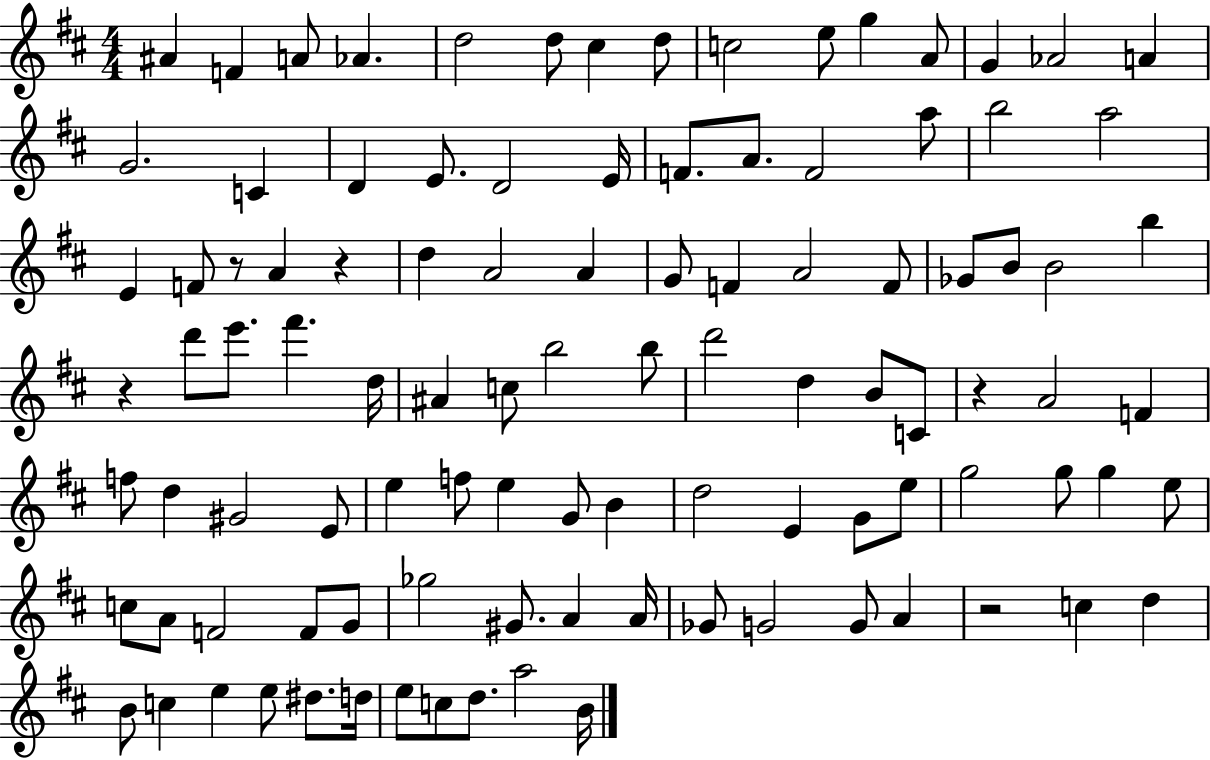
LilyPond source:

{
  \clef treble
  \numericTimeSignature
  \time 4/4
  \key d \major
  ais'4 f'4 a'8 aes'4. | d''2 d''8 cis''4 d''8 | c''2 e''8 g''4 a'8 | g'4 aes'2 a'4 | \break g'2. c'4 | d'4 e'8. d'2 e'16 | f'8. a'8. f'2 a''8 | b''2 a''2 | \break e'4 f'8 r8 a'4 r4 | d''4 a'2 a'4 | g'8 f'4 a'2 f'8 | ges'8 b'8 b'2 b''4 | \break r4 d'''8 e'''8. fis'''4. d''16 | ais'4 c''8 b''2 b''8 | d'''2 d''4 b'8 c'8 | r4 a'2 f'4 | \break f''8 d''4 gis'2 e'8 | e''4 f''8 e''4 g'8 b'4 | d''2 e'4 g'8 e''8 | g''2 g''8 g''4 e''8 | \break c''8 a'8 f'2 f'8 g'8 | ges''2 gis'8. a'4 a'16 | ges'8 g'2 g'8 a'4 | r2 c''4 d''4 | \break b'8 c''4 e''4 e''8 dis''8. d''16 | e''8 c''8 d''8. a''2 b'16 | \bar "|."
}